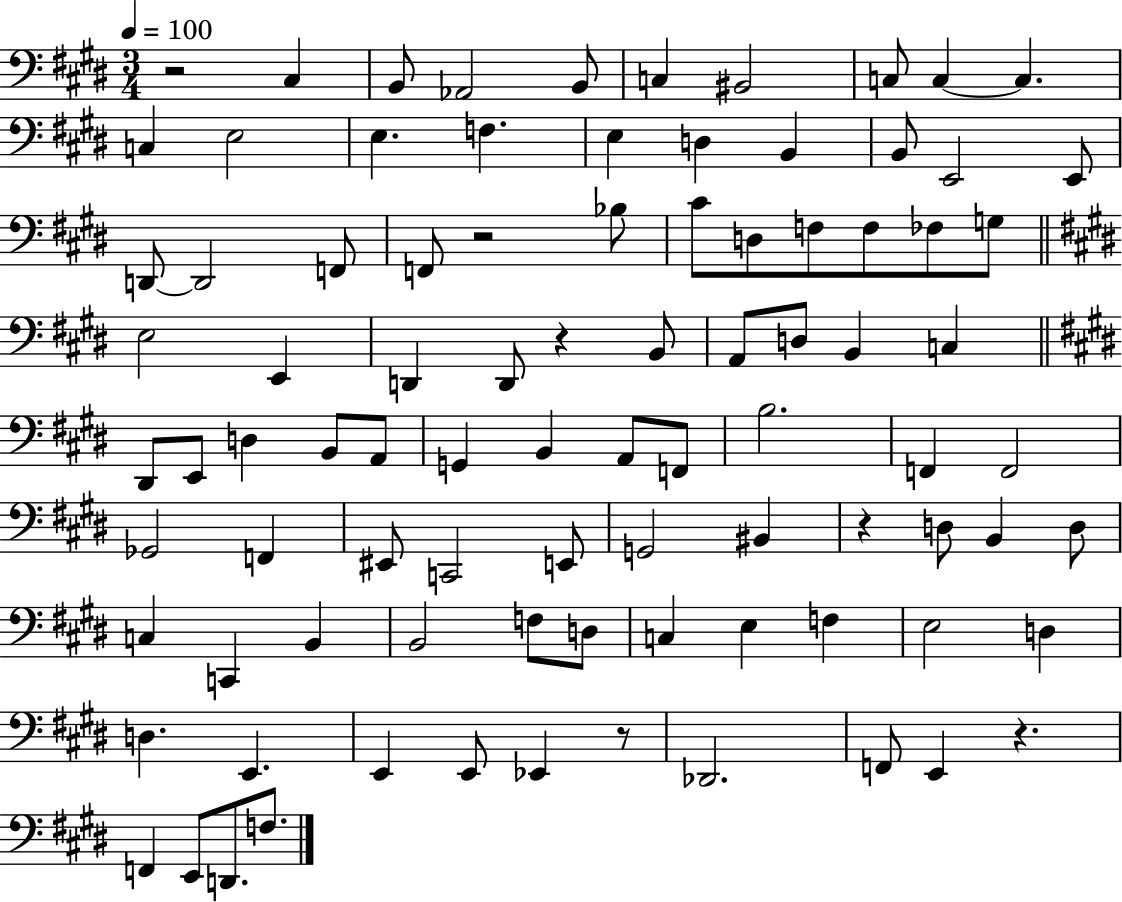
X:1
T:
M:3/4
L:1/8
Q:1/4=100
K:E clef=bass
z4 C,2 | B,, _A,,4 B,, | =C,2 ^B,,4 | =C, =C,2- =C,3 |
=C,2 E,4 | E,3 =F,3 | E,2 =D,2 B,,2 | B,, E,,4 E,, |
=D,,- =D,,4 =F,, | =F,, z4 _B, | C =D, =F, =F, _F, =G, ||
K:E clef=bass
E,4 E,,2 | =D,,2 =D,, z2 B,, | A,, =D, B,,2 =C,2 ||
K:E clef=bass
D,, E,, =D,2 B,, A,, | =G,,2 B,,2 A,, =F,, | B,6 | =F,,2 =F,,4 |
_G,,4 =F,,2 | ^E,, =C,,4 =E,, | =G,,4 ^B,,2 | z2 =D, B,,2 =D, |
=C,2 =C,,2 B,,2 | B,,4 =F, =D, | =C,2 E,2 =F,2 | E,4 =D,2 |
=D,3 E,,3 | E,,2 E,, _E,,2 z | _D,,6 | =F,, E,,2 z3 |
=F,,2 E,, =D,,3/2 =F,3/2 |]